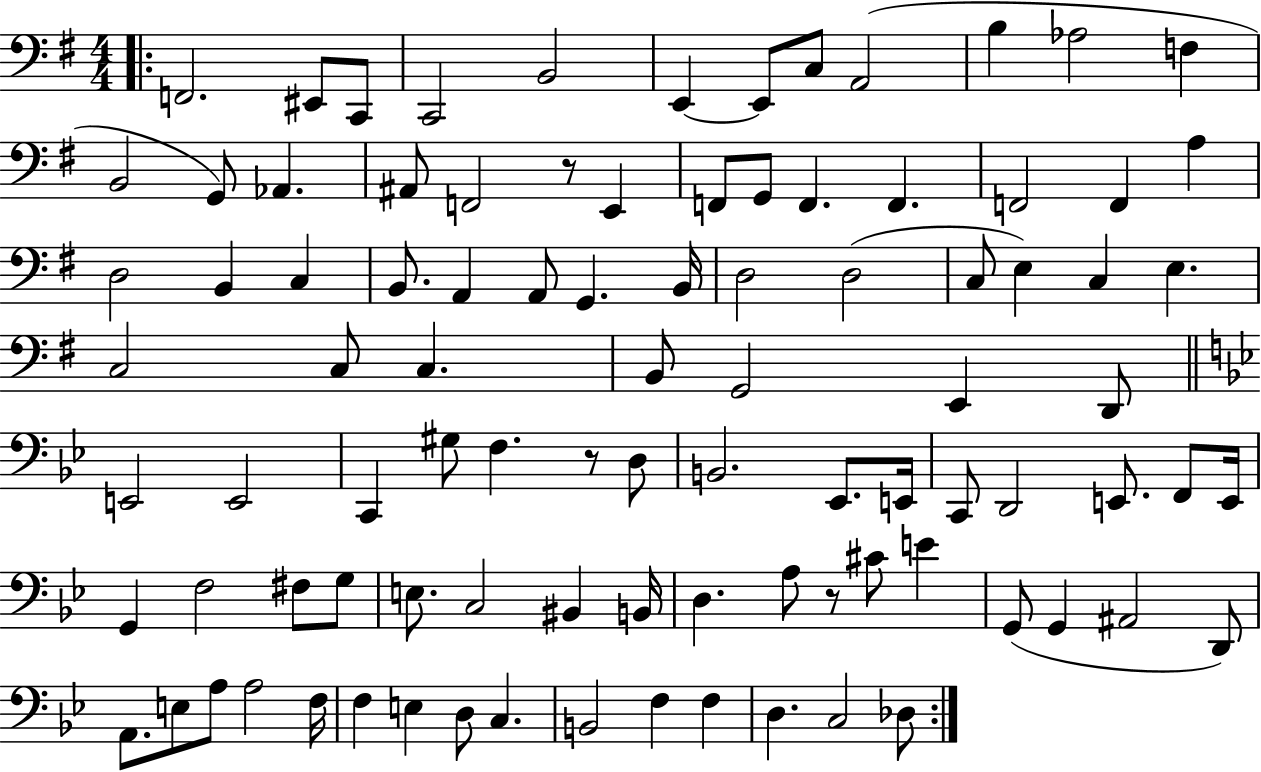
F2/h. E#2/e C2/e C2/h B2/h E2/q E2/e C3/e A2/h B3/q Ab3/h F3/q B2/h G2/e Ab2/q. A#2/e F2/h R/e E2/q F2/e G2/e F2/q. F2/q. F2/h F2/q A3/q D3/h B2/q C3/q B2/e. A2/q A2/e G2/q. B2/s D3/h D3/h C3/e E3/q C3/q E3/q. C3/h C3/e C3/q. B2/e G2/h E2/q D2/e E2/h E2/h C2/q G#3/e F3/q. R/e D3/e B2/h. Eb2/e. E2/s C2/e D2/h E2/e. F2/e E2/s G2/q F3/h F#3/e G3/e E3/e. C3/h B#2/q B2/s D3/q. A3/e R/e C#4/e E4/q G2/e G2/q A#2/h D2/e A2/e. E3/e A3/e A3/h F3/s F3/q E3/q D3/e C3/q. B2/h F3/q F3/q D3/q. C3/h Db3/e